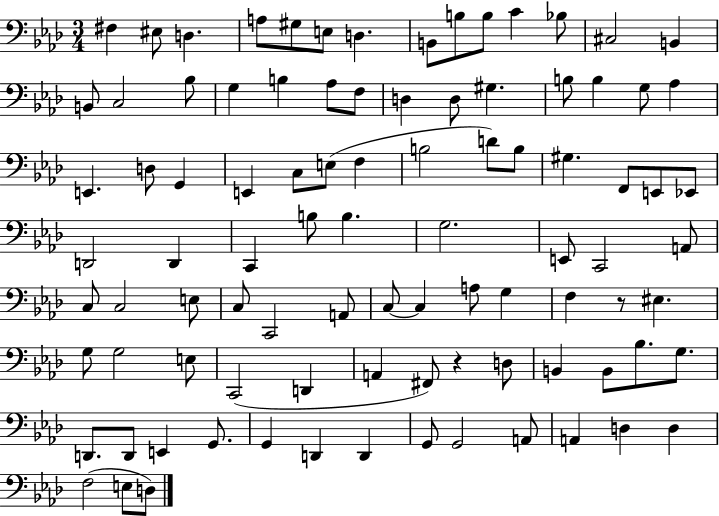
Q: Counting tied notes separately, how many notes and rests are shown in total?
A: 93